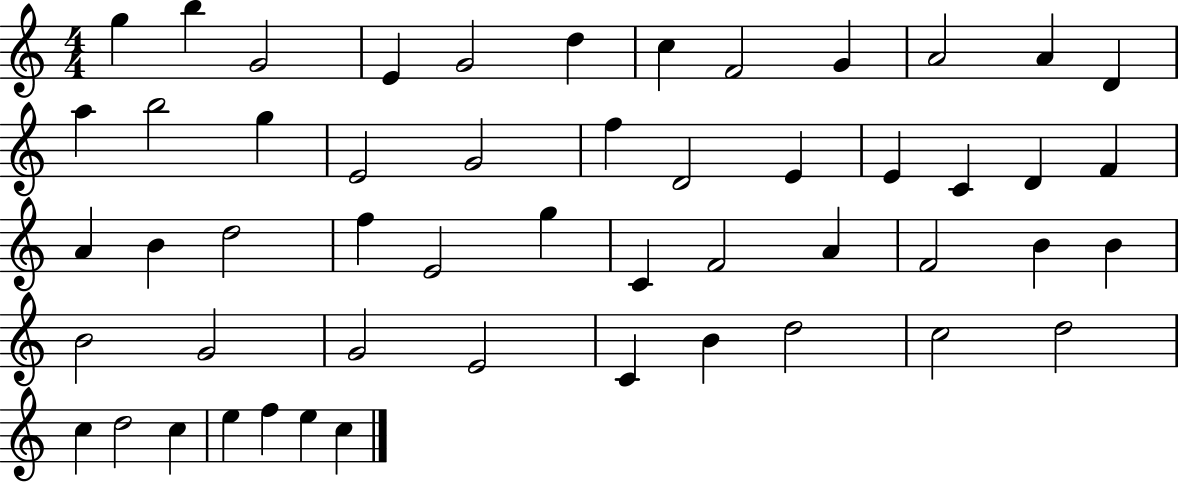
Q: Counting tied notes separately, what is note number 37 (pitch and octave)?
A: B4